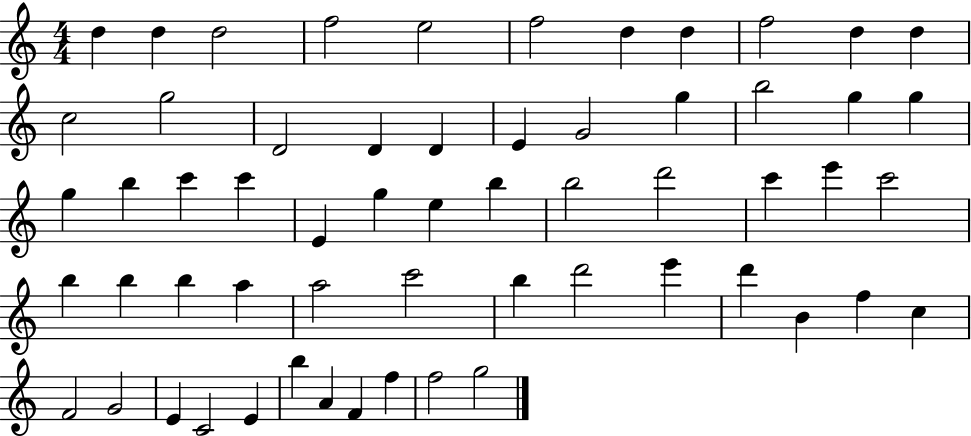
{
  \clef treble
  \numericTimeSignature
  \time 4/4
  \key c \major
  d''4 d''4 d''2 | f''2 e''2 | f''2 d''4 d''4 | f''2 d''4 d''4 | \break c''2 g''2 | d'2 d'4 d'4 | e'4 g'2 g''4 | b''2 g''4 g''4 | \break g''4 b''4 c'''4 c'''4 | e'4 g''4 e''4 b''4 | b''2 d'''2 | c'''4 e'''4 c'''2 | \break b''4 b''4 b''4 a''4 | a''2 c'''2 | b''4 d'''2 e'''4 | d'''4 b'4 f''4 c''4 | \break f'2 g'2 | e'4 c'2 e'4 | b''4 a'4 f'4 f''4 | f''2 g''2 | \break \bar "|."
}